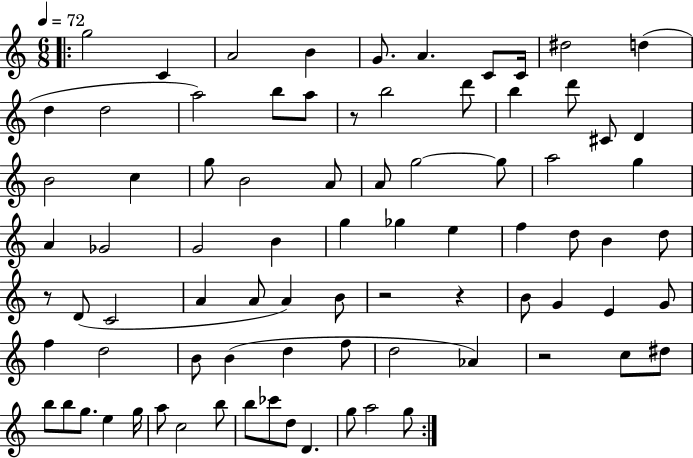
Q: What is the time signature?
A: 6/8